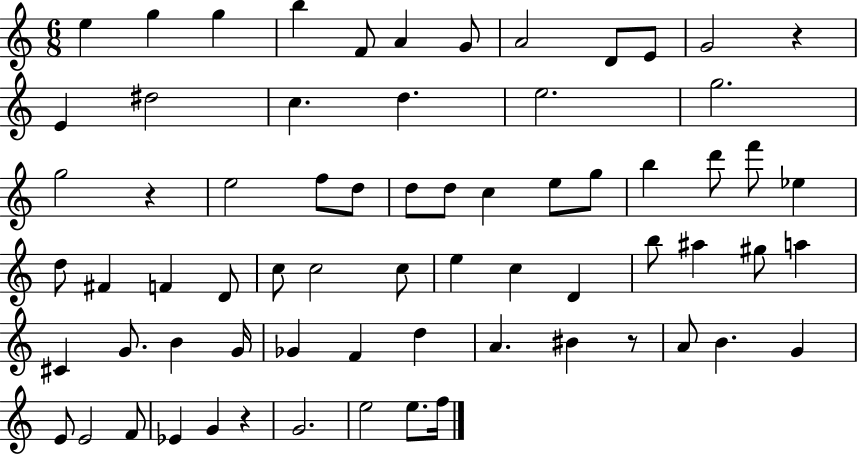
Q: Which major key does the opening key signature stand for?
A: C major